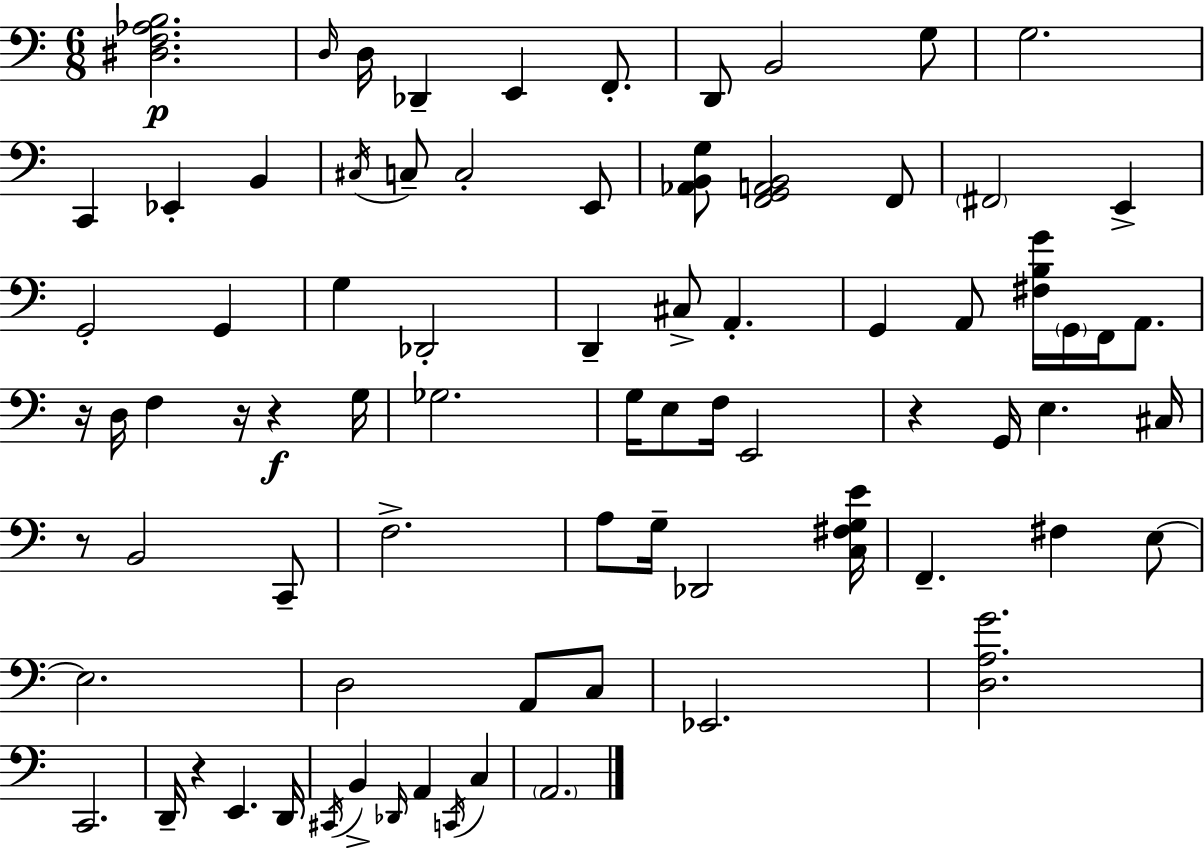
[D#3,F3,Ab3,B3]/h. {D3/s} D3/s Db2/q E2/q F2/e. D2/e B2/h G3/e G3/h. C2/q Eb2/q B2/q {C#3/s} C3/e C3/h E2/e [Ab2,B2,G3]/e [F2,G2,A2,B2]/h F2/e F#2/h E2/q G2/h G2/q G3/q Db2/h D2/q C#3/e A2/q. G2/q A2/e [F#3,B3,G4]/s G2/s F2/s A2/e. R/s D3/s F3/q R/s R/q G3/s Gb3/h. G3/s E3/e F3/s E2/h R/q G2/s E3/q. C#3/s R/e B2/h C2/e F3/h. A3/e G3/s Db2/h [C3,F#3,G3,E4]/s F2/q. F#3/q E3/e E3/h. D3/h A2/e C3/e Eb2/h. [D3,A3,G4]/h. C2/h. D2/s R/q E2/q. D2/s {C#2/s} B2/q {Db2/s} A2/q {C2/s} C3/q A2/h.